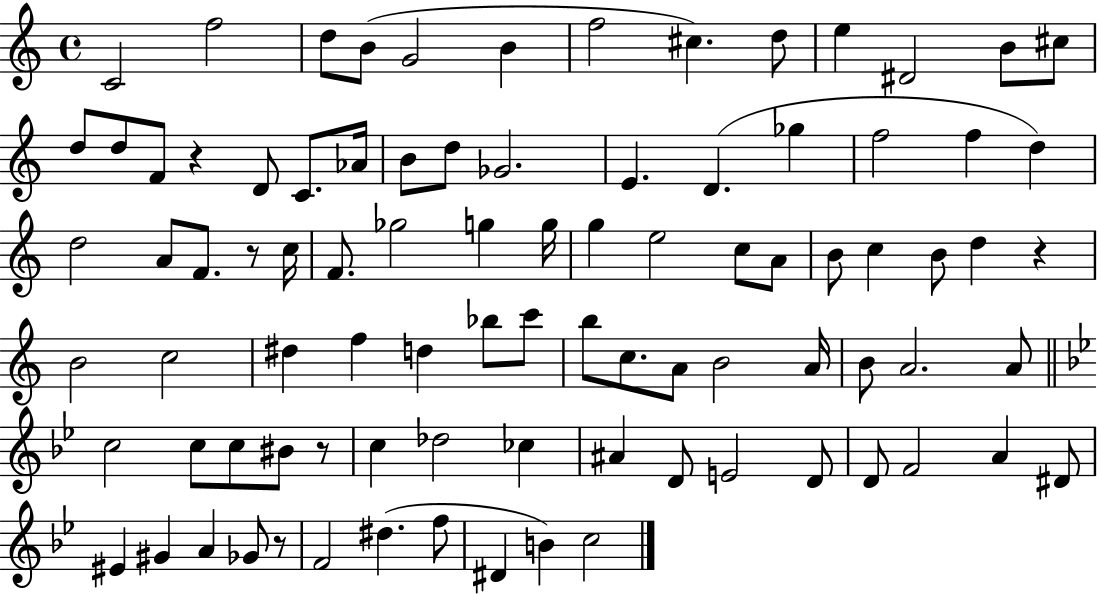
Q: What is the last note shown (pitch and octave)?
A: C5